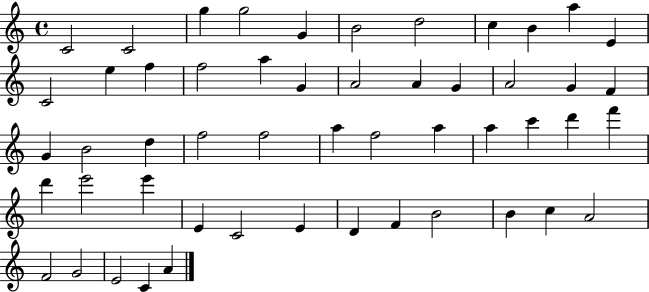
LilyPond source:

{
  \clef treble
  \time 4/4
  \defaultTimeSignature
  \key c \major
  c'2 c'2 | g''4 g''2 g'4 | b'2 d''2 | c''4 b'4 a''4 e'4 | \break c'2 e''4 f''4 | f''2 a''4 g'4 | a'2 a'4 g'4 | a'2 g'4 f'4 | \break g'4 b'2 d''4 | f''2 f''2 | a''4 f''2 a''4 | a''4 c'''4 d'''4 f'''4 | \break d'''4 e'''2 e'''4 | e'4 c'2 e'4 | d'4 f'4 b'2 | b'4 c''4 a'2 | \break f'2 g'2 | e'2 c'4 a'4 | \bar "|."
}